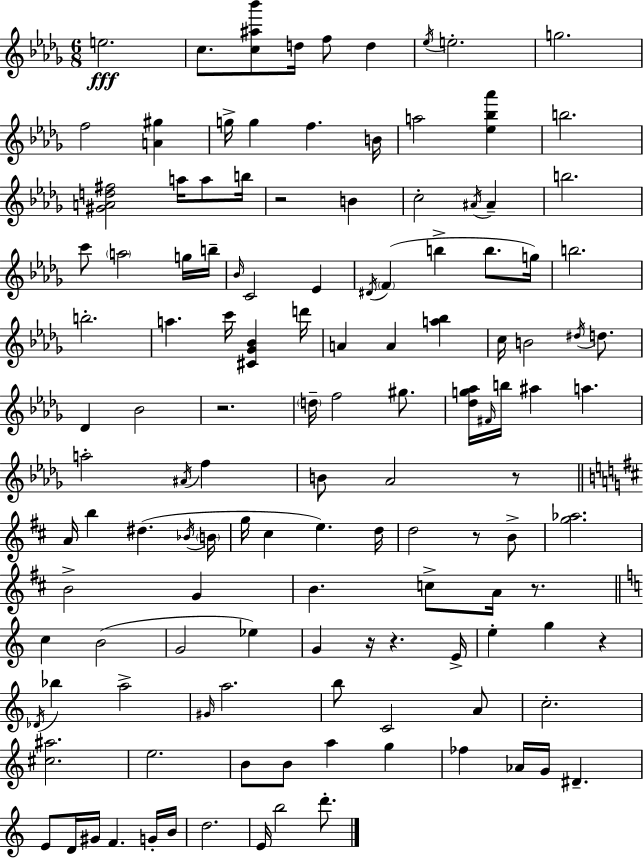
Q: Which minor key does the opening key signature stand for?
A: Bb minor